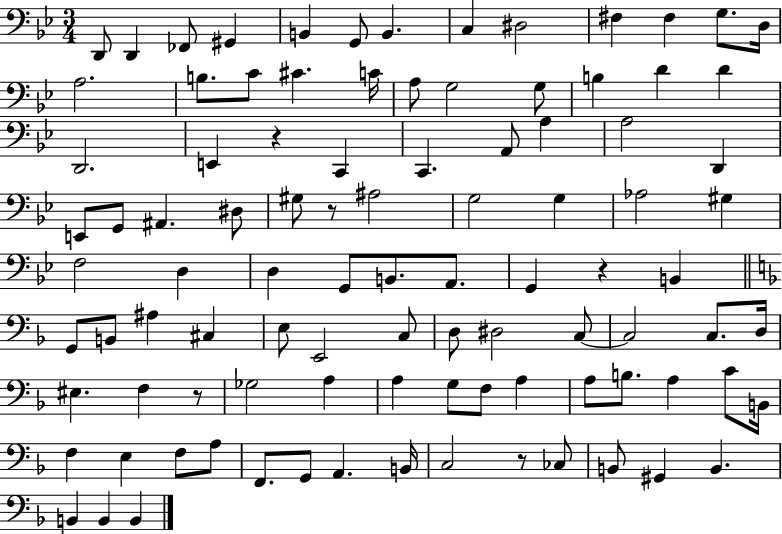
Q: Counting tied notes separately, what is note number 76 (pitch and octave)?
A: B2